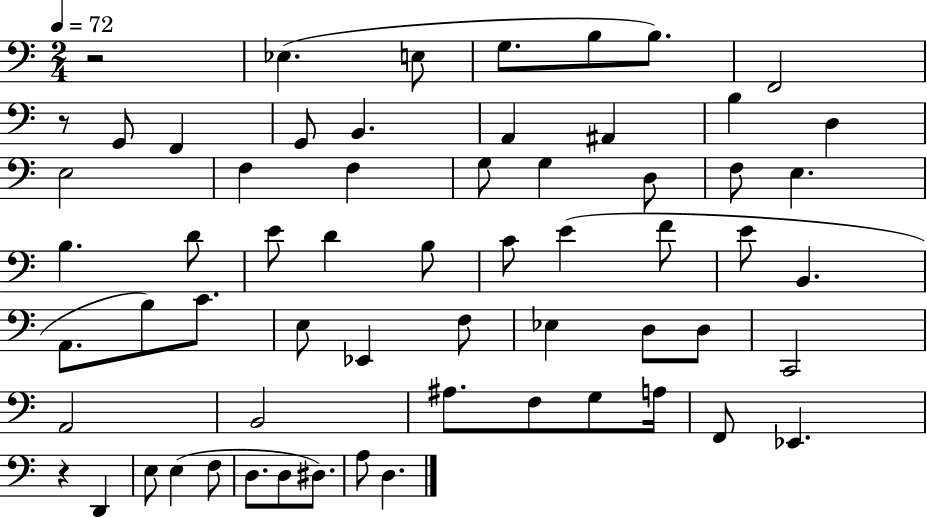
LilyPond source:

{
  \clef bass
  \numericTimeSignature
  \time 2/4
  \key c \major
  \tempo 4 = 72
  r2 | ees4.( e8 | g8. b8 b8.) | f,2 | \break r8 g,8 f,4 | g,8 b,4. | a,4 ais,4 | b4 d4 | \break e2 | f4 f4 | g8 g4 d8 | f8 e4. | \break b4. d'8 | e'8 d'4 b8 | c'8 e'4( f'8 | e'8 b,4. | \break a,8. b8) c'8. | e8 ees,4 f8 | ees4 d8 d8 | c,2 | \break a,2 | b,2 | ais8. f8 g8 a16 | f,8 ees,4. | \break r4 d,4 | e8 e4( f8 | d8. d8 dis8.) | a8 d4. | \break \bar "|."
}